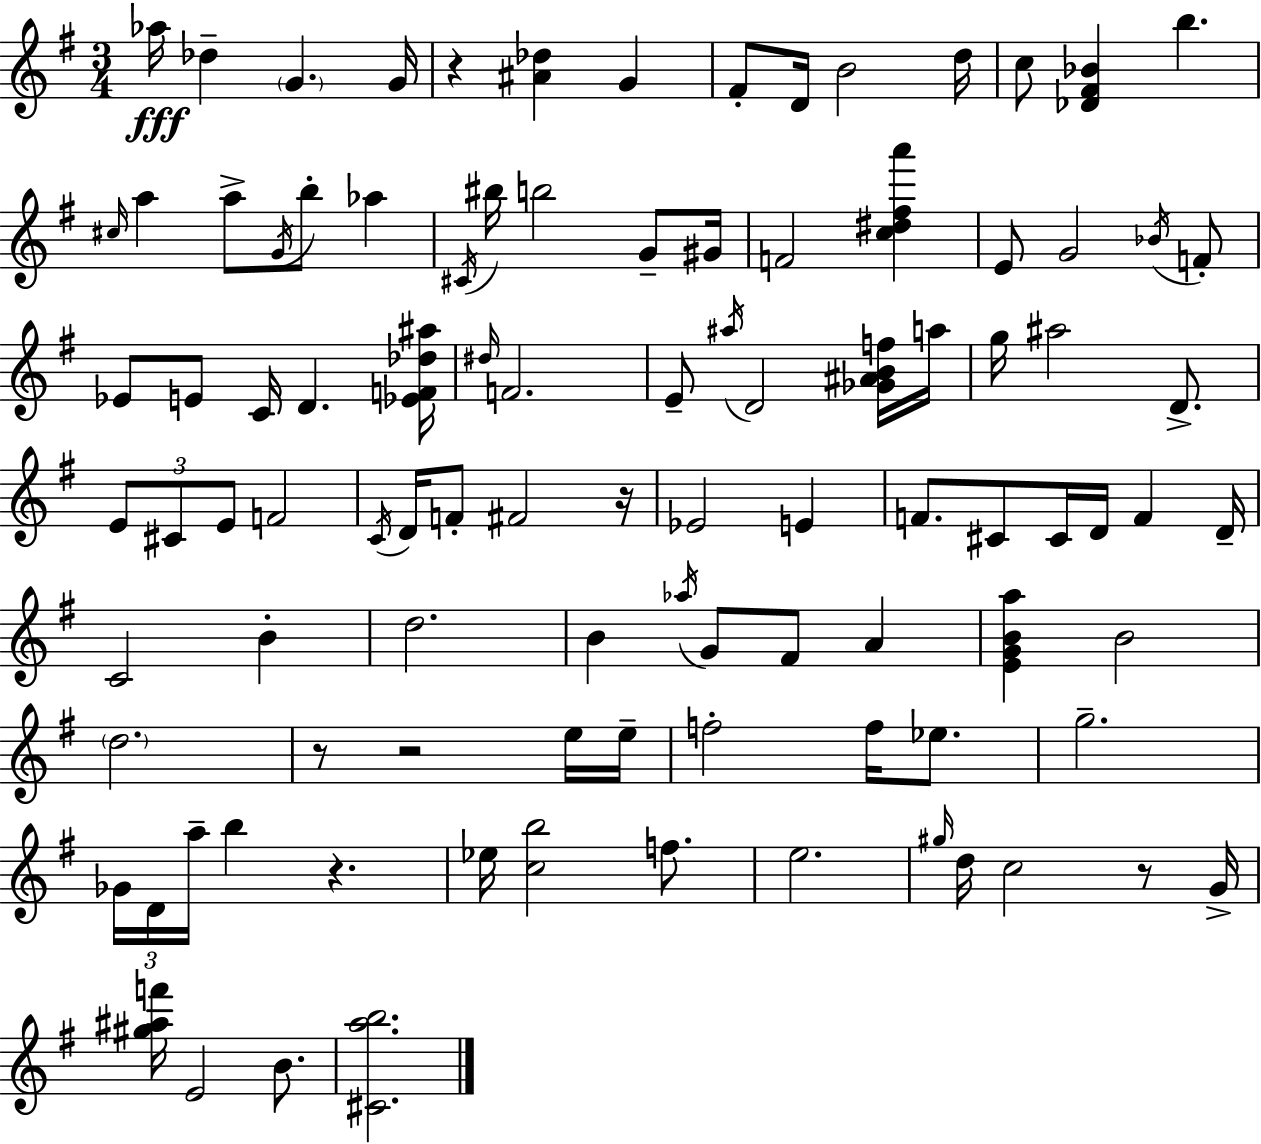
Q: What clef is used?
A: treble